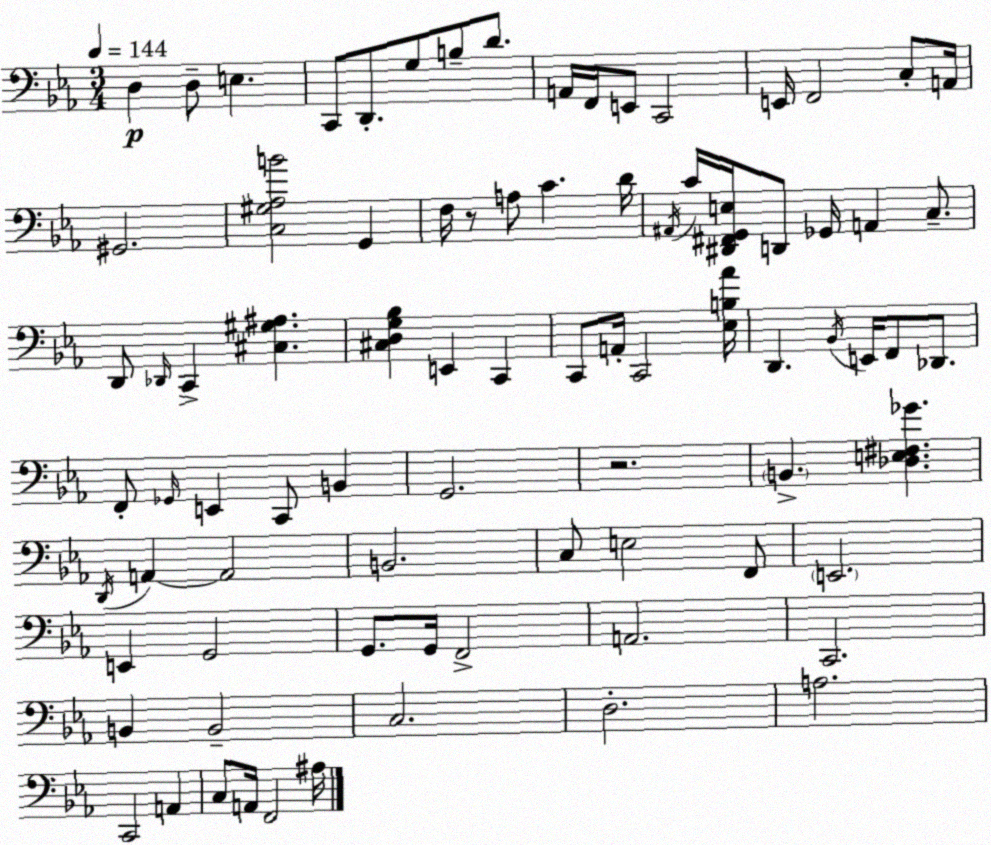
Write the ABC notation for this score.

X:1
T:
M:3/4
L:1/8
Q:1/4=144
K:Cm clef=bass
!p!D,2 !tenuto!D, =E,3 | C,, .D,,3/2 G, !tenuto!=B, D3/2 | =A,,/2 F,,/2 =E,, C,,4 | =E,,/2 F,,4 .C, =A,,/2 |
^G,,6 | [C,^G,A,=B]4 =G,,2 | F,/2 z =A, C3 D/2 | {/^A,,/2} C/2 [^D,,^F,,G,,=E,]/2 =D,, _G,,/2 =A,,2 !tenuto!C,3/2 |
D,, {_D,,/2} !accent!C,,2 [^C,^G,^A,]3 | [^C,D,G,B,]2 =E,,2 =C,,2 | C,, .=A,,/2 C,,4 [E,=B,_A]/2 | D,,3 {/B,,/2} =E,,/2 F,, _D,,3/2 |
.F,, {_G,,/2} =E,,2 C,, =B,,2 | G,,6 | z6 | !accent!=B,,3 [_D,=E,^F,_G]3 |
{/D,,/2} =A,,2- =A,,4 | =B,,6 | C, =E,4 F,, | =E,,6 |
=E,,2 G,,4 | G,,3/2 G,,/2 !accent!F,,4 | =A,,6 | C,,6 |
=B,,2 !tenuto!=B,,4 | C,6 | .D,6 | =A,6 |
C,,4 =A,,2 | C, =A,,/2 F,,4 ^A,/2 |]